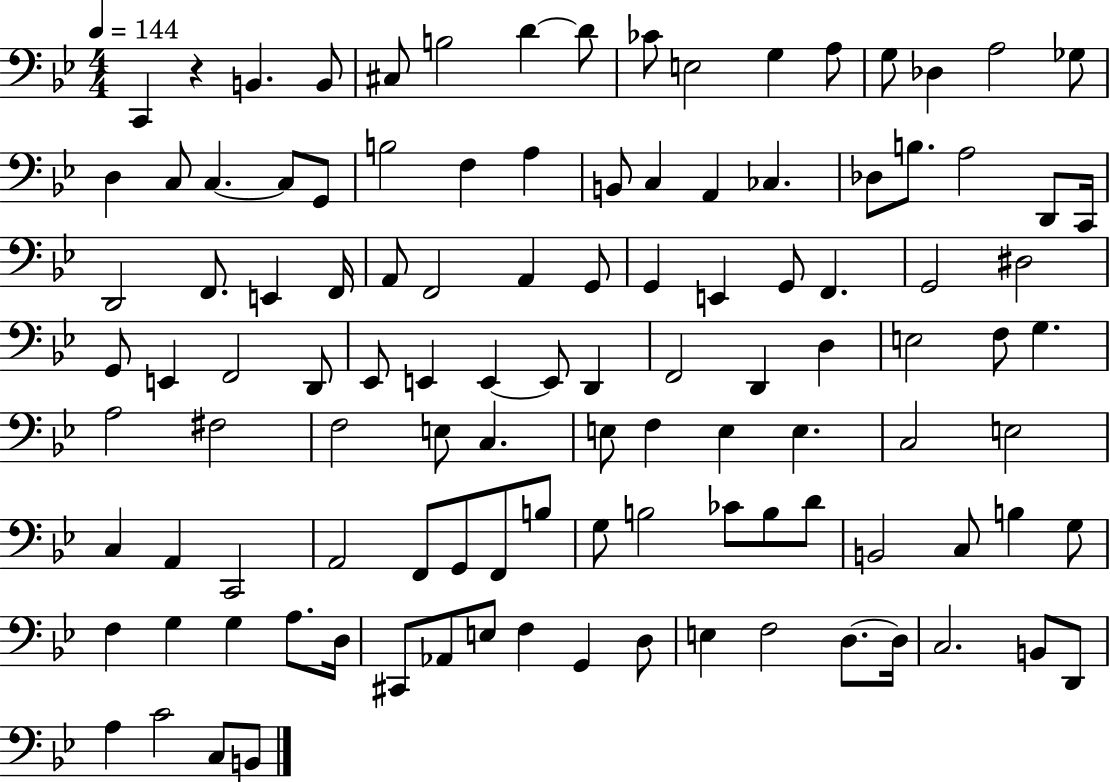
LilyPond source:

{
  \clef bass
  \numericTimeSignature
  \time 4/4
  \key bes \major
  \tempo 4 = 144
  c,4 r4 b,4. b,8 | cis8 b2 d'4~ d'8 | ces'8 e2 g4 a8 | g8 des4 a2 ges8 | \break d4 c8 c4.~ c8 g,8 | b2 f4 a4 | b,8 c4 a,4 ces4. | des8 b8. a2 d,8 c,16 | \break d,2 f,8. e,4 f,16 | a,8 f,2 a,4 g,8 | g,4 e,4 g,8 f,4. | g,2 dis2 | \break g,8 e,4 f,2 d,8 | ees,8 e,4 e,4~ e,8 d,4 | f,2 d,4 d4 | e2 f8 g4. | \break a2 fis2 | f2 e8 c4. | e8 f4 e4 e4. | c2 e2 | \break c4 a,4 c,2 | a,2 f,8 g,8 f,8 b8 | g8 b2 ces'8 b8 d'8 | b,2 c8 b4 g8 | \break f4 g4 g4 a8. d16 | cis,8 aes,8 e8 f4 g,4 d8 | e4 f2 d8.~ d16 | c2. b,8 d,8 | \break a4 c'2 c8 b,8 | \bar "|."
}